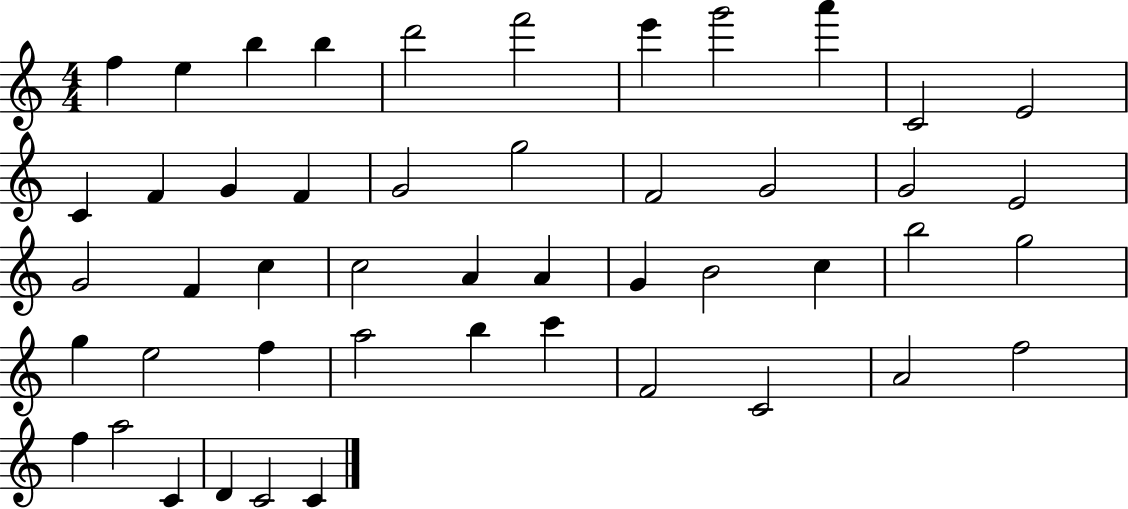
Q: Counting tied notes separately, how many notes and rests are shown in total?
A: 48